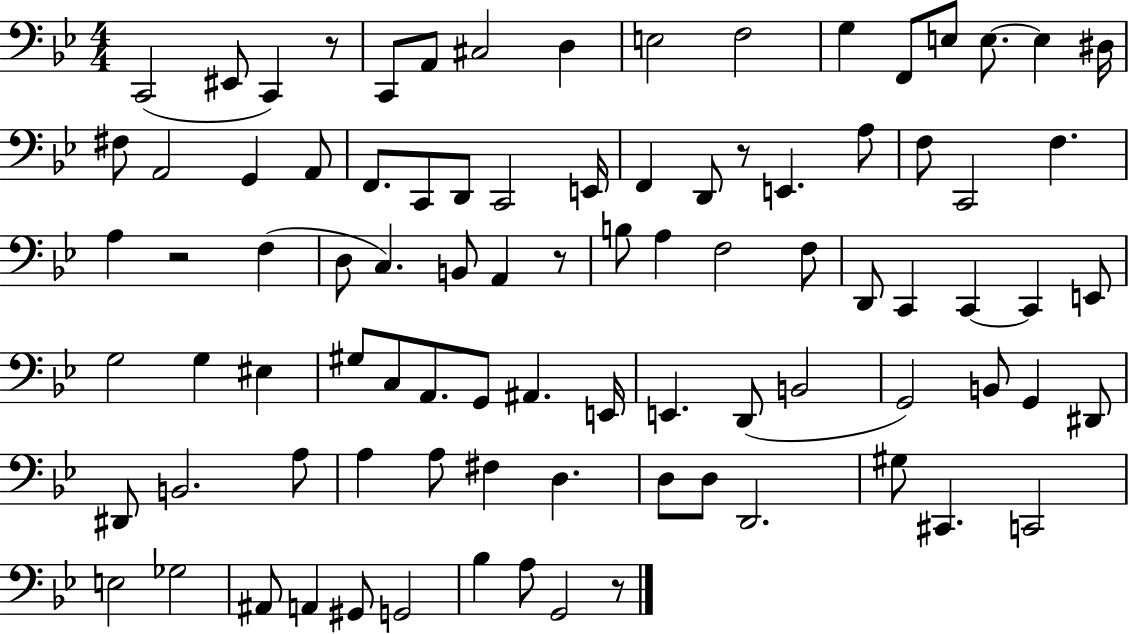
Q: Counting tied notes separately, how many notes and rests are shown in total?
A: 89